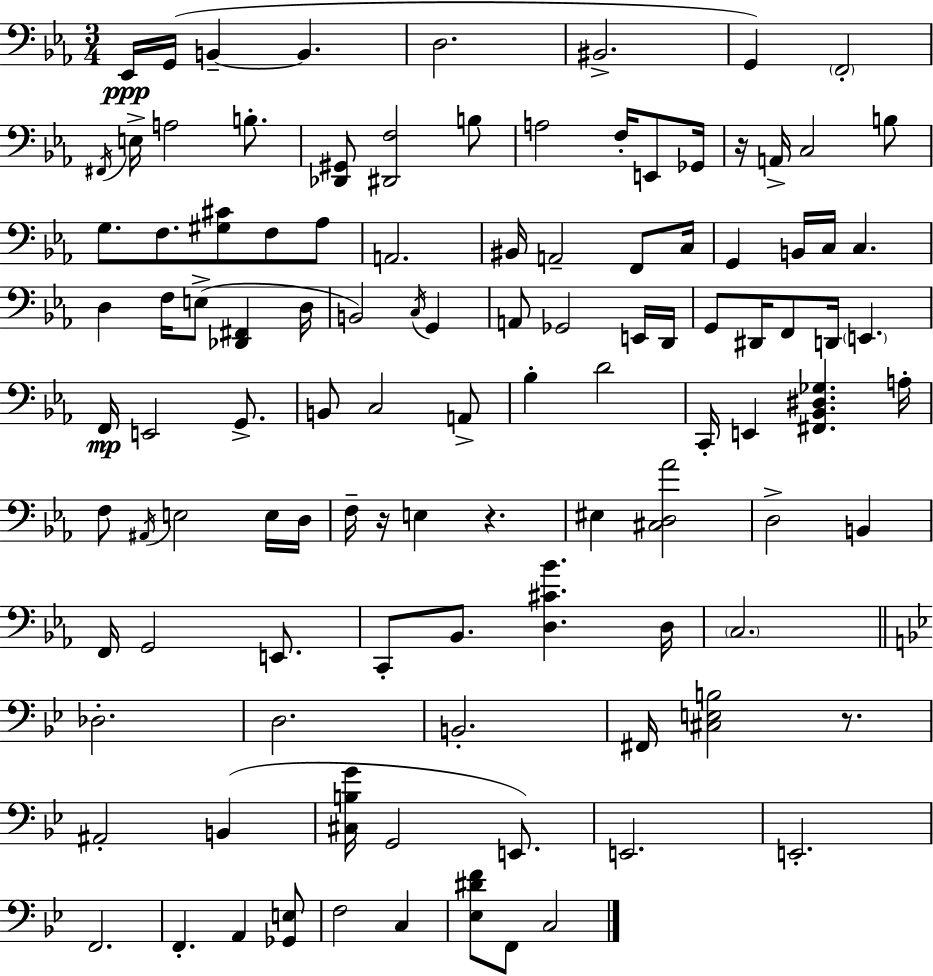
{
  \clef bass
  \numericTimeSignature
  \time 3/4
  \key c \minor
  ees,16\ppp g,16( b,4--~ b,4. | d2. | bis,2.-> | g,4) \parenthesize f,2-. | \break \acciaccatura { fis,16 } e16-> a2 b8.-. | <des, gis,>8 <dis, f>2 b8 | a2 f16-. e,8 ges,16 | r16 a,16-> c2 b8 | \break g8. f8. <gis cis'>8 f8 aes8 | a,2. | bis,16 a,2-- f,8 c16 | g,4 b,16 c16 c4. | \break d4 f16 e8->( <des, fis,>4 d16 | b,2) \acciaccatura { c16 } g,4 | a,8 ges,2 e,16 d,16 | g,8 dis,16 f,8 d,16 \parenthesize e,4. | \break f,16\mp e,2 g,8.-> | b,8 c2 a,8-> | bes4-. d'2 | c,16-. e,4 <fis, bes, dis ges>4. a16-. | \break f8 \acciaccatura { ais,16 } e2 e16 d16 | f16-- r16 e4 r4. | eis4 <cis d aes'>2 | d2-> b,4 | \break f,16 g,2 e,8. | c,8-. bes,8. <d cis' bes'>4. d16 | \parenthesize c2. | \bar "||" \break \key bes \major des2.-. | d2. | b,2.-. | fis,16 <cis e b>2 r8. | \break ais,2-. b,4( | <cis b g'>16 g,2 e,8.) | e,2. | e,2.-. | \break f,2. | f,4.-. a,4 <ges, e>8 | f2 c4 | <ees dis' f'>8 f,8 c2 | \break \bar "|."
}